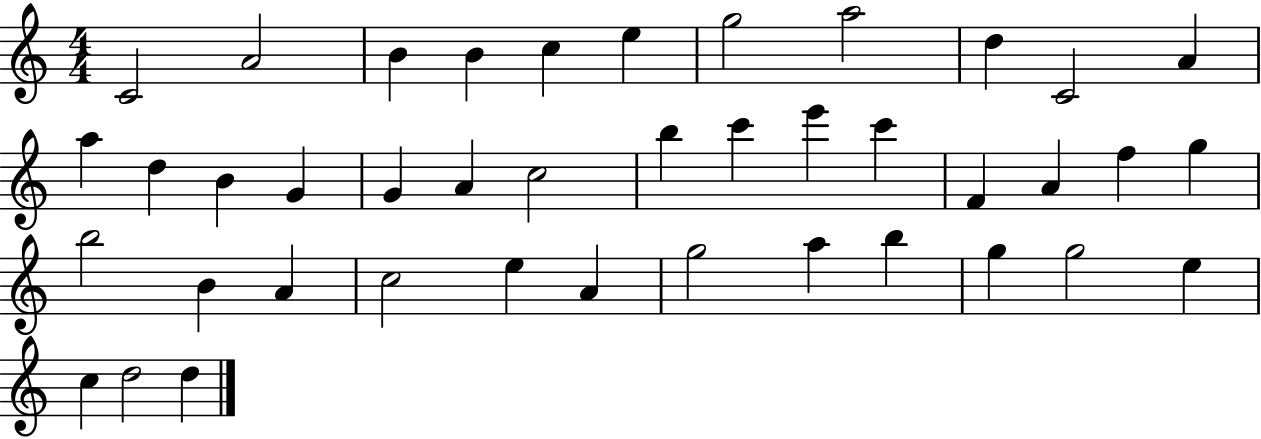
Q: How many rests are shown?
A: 0